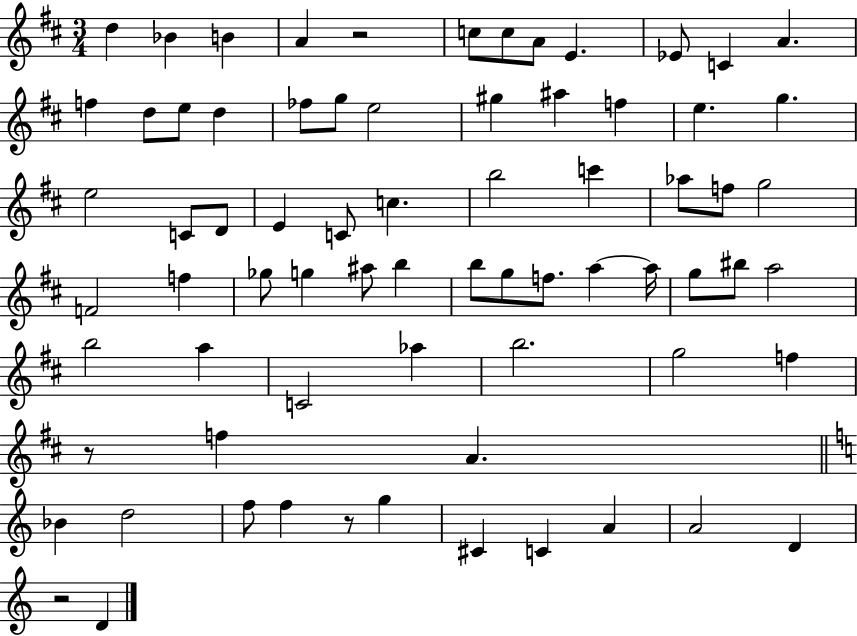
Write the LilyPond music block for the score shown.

{
  \clef treble
  \numericTimeSignature
  \time 3/4
  \key d \major
  d''4 bes'4 b'4 | a'4 r2 | c''8 c''8 a'8 e'4. | ees'8 c'4 a'4. | \break f''4 d''8 e''8 d''4 | fes''8 g''8 e''2 | gis''4 ais''4 f''4 | e''4. g''4. | \break e''2 c'8 d'8 | e'4 c'8 c''4. | b''2 c'''4 | aes''8 f''8 g''2 | \break f'2 f''4 | ges''8 g''4 ais''8 b''4 | b''8 g''8 f''8. a''4~ a''16 | g''8 bis''8 a''2 | \break b''2 a''4 | c'2 aes''4 | b''2. | g''2 f''4 | \break r8 f''4 a'4. | \bar "||" \break \key c \major bes'4 d''2 | f''8 f''4 r8 g''4 | cis'4 c'4 a'4 | a'2 d'4 | \break r2 d'4 | \bar "|."
}